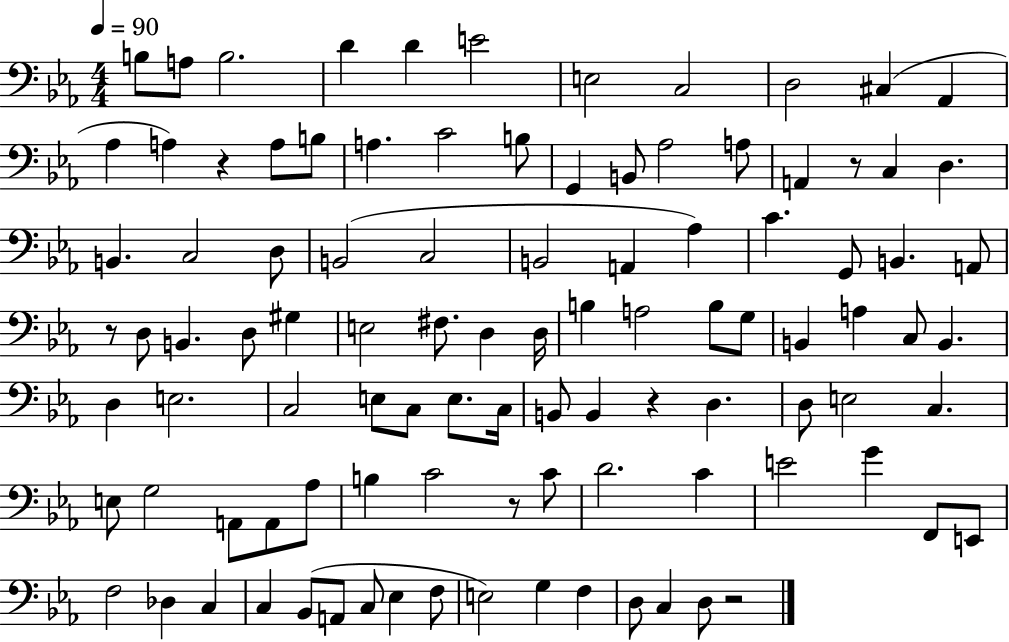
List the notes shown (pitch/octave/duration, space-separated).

B3/e A3/e B3/h. D4/q D4/q E4/h E3/h C3/h D3/h C#3/q Ab2/q Ab3/q A3/q R/q A3/e B3/e A3/q. C4/h B3/e G2/q B2/e Ab3/h A3/e A2/q R/e C3/q D3/q. B2/q. C3/h D3/e B2/h C3/h B2/h A2/q Ab3/q C4/q. G2/e B2/q. A2/e R/e D3/e B2/q. D3/e G#3/q E3/h F#3/e. D3/q D3/s B3/q A3/h B3/e G3/e B2/q A3/q C3/e B2/q. D3/q E3/h. C3/h E3/e C3/e E3/e. C3/s B2/e B2/q R/q D3/q. D3/e E3/h C3/q. E3/e G3/h A2/e A2/e Ab3/e B3/q C4/h R/e C4/e D4/h. C4/q E4/h G4/q F2/e E2/e F3/h Db3/q C3/q C3/q Bb2/e A2/e C3/e Eb3/q F3/e E3/h G3/q F3/q D3/e C3/q D3/e R/h